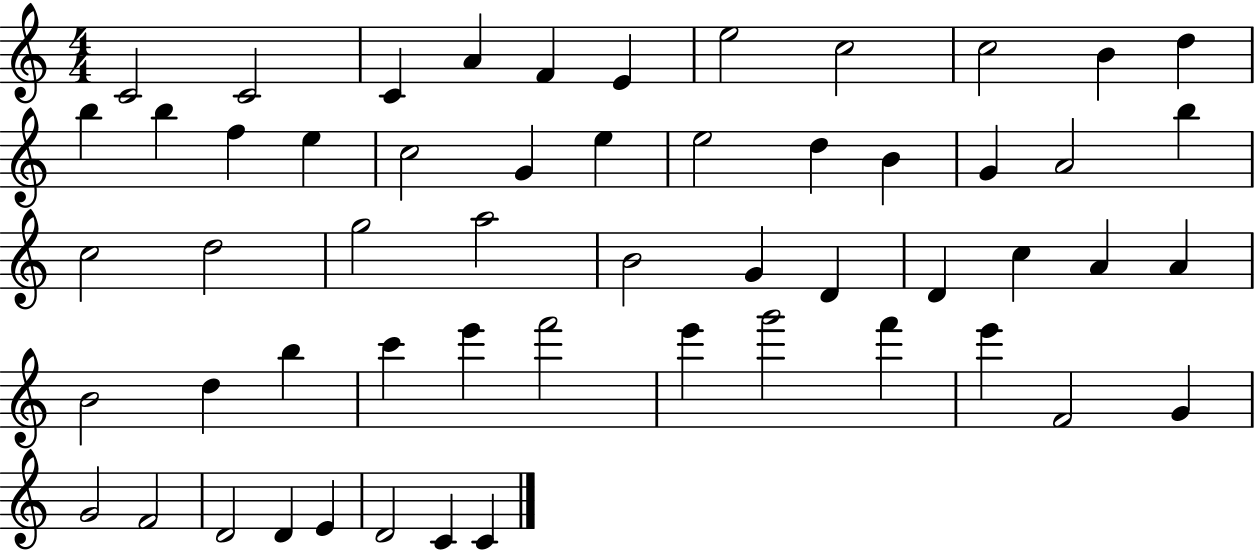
{
  \clef treble
  \numericTimeSignature
  \time 4/4
  \key c \major
  c'2 c'2 | c'4 a'4 f'4 e'4 | e''2 c''2 | c''2 b'4 d''4 | \break b''4 b''4 f''4 e''4 | c''2 g'4 e''4 | e''2 d''4 b'4 | g'4 a'2 b''4 | \break c''2 d''2 | g''2 a''2 | b'2 g'4 d'4 | d'4 c''4 a'4 a'4 | \break b'2 d''4 b''4 | c'''4 e'''4 f'''2 | e'''4 g'''2 f'''4 | e'''4 f'2 g'4 | \break g'2 f'2 | d'2 d'4 e'4 | d'2 c'4 c'4 | \bar "|."
}